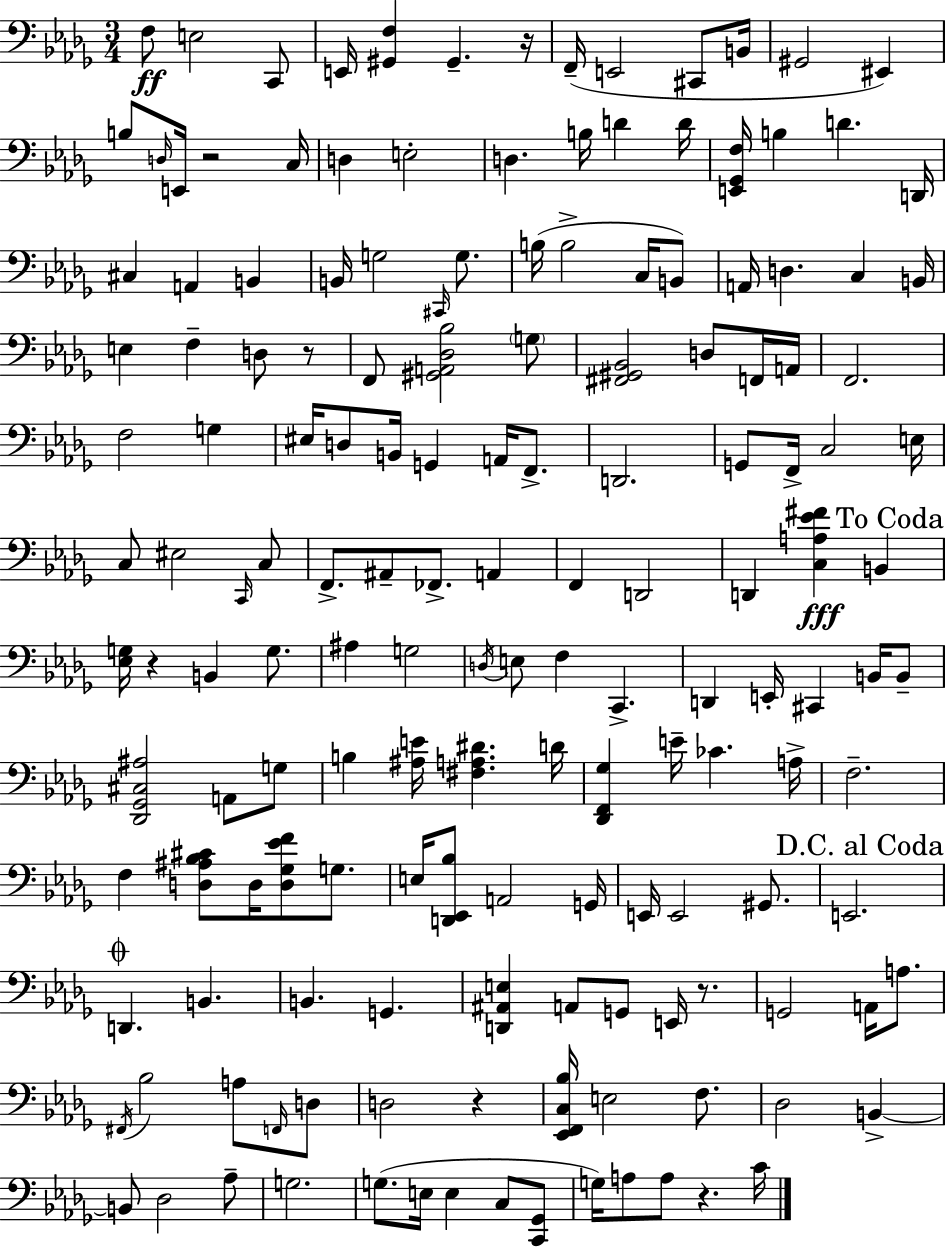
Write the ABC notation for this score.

X:1
T:
M:3/4
L:1/8
K:Bbm clef=bass
!ff!F, =E,4 C,, | =E,,/2 [^G,,F,]2 !tenuto!^G,,3 z/2 | (!tenuto!F,,/2 =E,,4 ^C,, =B,,/2 | ^G,,4 ^E,,2) |
=B, {=D,/2} =E,,/2 z4 C,/2 | =D,2 .=E,4 | =D,3 =B,/2 =D2 =D/2 | [=E,,G,,F,]/2 =B,2 =D3 =D,,/2 |
^C,2 =A,,2 =B,,2 | =B,,/2 =G,4 {^C,,/2} =G,3/2 | (=B,/2 !accent!=B,4 C,/2 =B,,) | =A,,/2 =D,3 C,2 =B,,/2 |
=E,2 !tenuto!F,2 =D, z | F,, [^G,,=A,,D,B,]4 =G, | [^F,,^G,,B,,]4 =D, =F,,/2 =A,,/2 | F,,6 |
F,4 =G,2 | ^E,/2 =D, =B,,/2 =G,,2 =A,,/2 !accent!F,,3/2 | =D,,6 | =G,, !accent!F,,/2 C,4 =E,/2 |
C, ^E,4 {C,,/2} C, | !accent!F,,3/2 !tenuto!^A,, !accent!_F,,3/2 =A,,2 | F,,2 =D,,4 | =D,,2 !fff![C,=A,E^F]2 =B,,2 "^To Coda"|
[E,=G,]/2 z2 =B,,2 =G,3/2 | ^A,2 =G,4 | {/=D,/2} =E, F,2 !accent!C,,3 | =D,,2 .=E,,/2 ^C,,2 =B,,/2 !tenuto!=B,, |
[D,,G,,^C,^A,]4 =A,, =G, | =B,2 [^A,=E]/2 [^F,=A,^D]3 =D/2 | [D,,F,,G,]2 !tenuto!=E/2 _C3 !accent!=A,/2 | !tenuto!F,6 |
F,2 [=D,^A,B,^C] =D,/2 [=D,G,EF] =G,3/2 | =E,/2 [=D,,_E,,B,] =A,,4 =G,,/2 | =E,,/2 =E,,4 ^G,,3/2 | =E,,6 "^D.C. al Coda"|
!coda!=D,,3 =B,,3 | =B,,3 =G,,3 | [=D,,^A,,=E,]2 =A,, =G,, =E,,/2 z3/2 | =G,,4 =A,,/2 =A,3/2 |
{/^F,,/2} B,4 =A, {=F,,/2} =D, | =D,4 z2 | [E,,F,,C,B,]/2 =E,4 F,3/2 | D,4 !accent!=B,,2- |
=B,, D,4 !tenuto!A, | =G,6 | (=G,3/2 =E,/2 =E,2 C, [C,,_G,,] | =G,/2) =A, =A, z3 C/2 |]